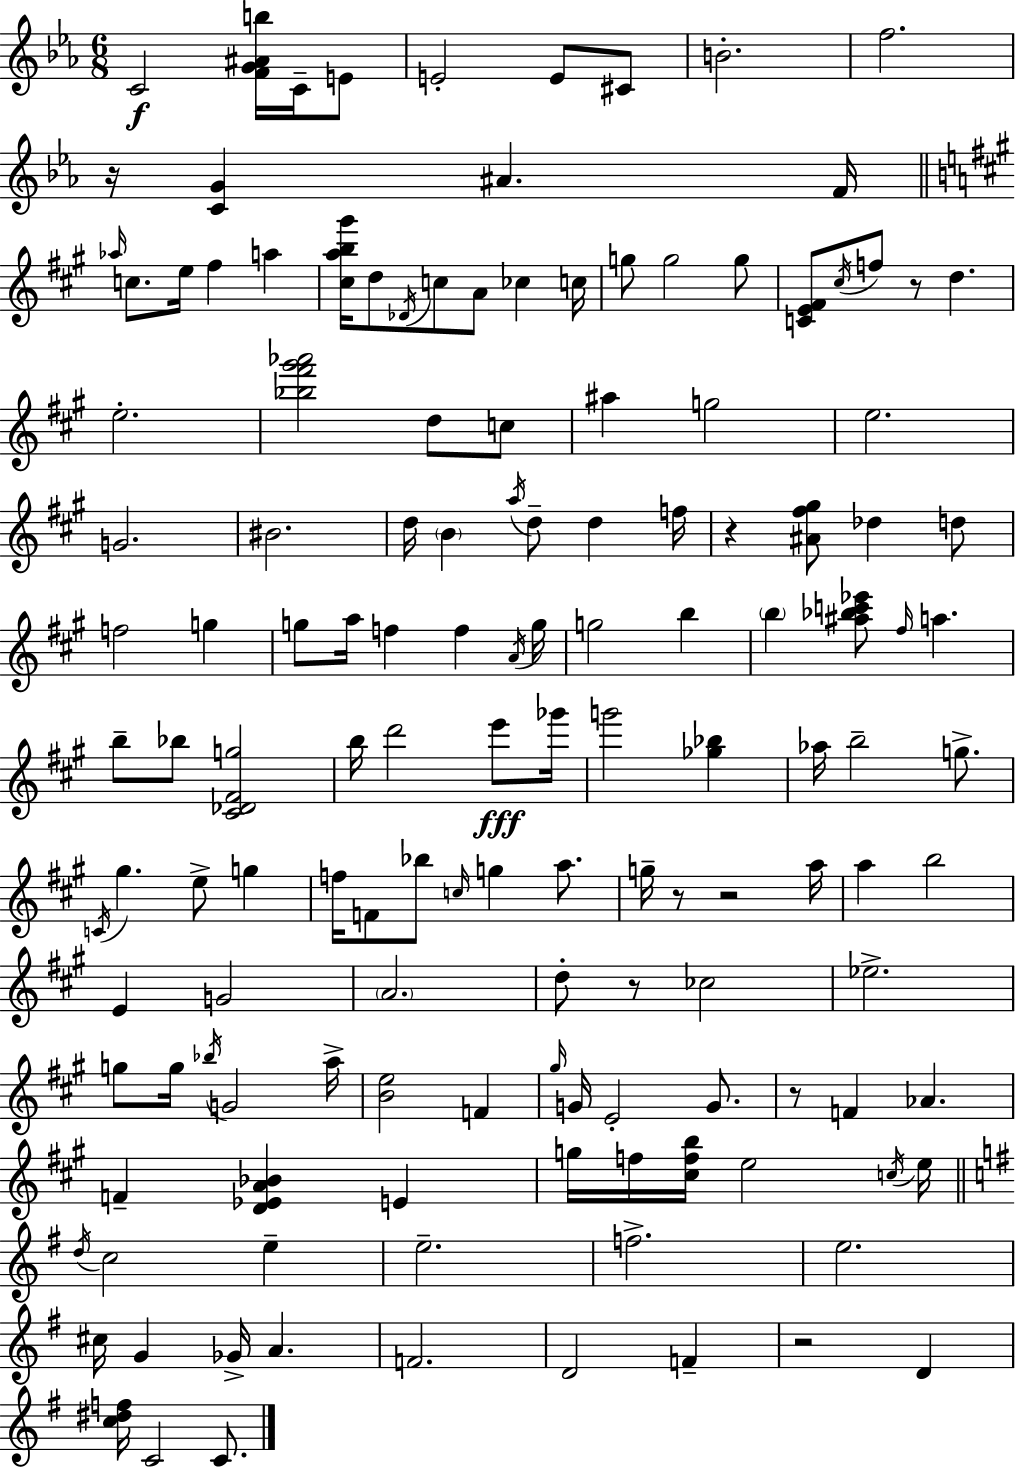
{
  \clef treble
  \numericTimeSignature
  \time 6/8
  \key ees \major
  c'2\f <f' g' ais' b''>16 c'16-- e'8 | e'2-. e'8 cis'8 | b'2.-. | f''2. | \break r16 <c' g'>4 ais'4. f'16 | \bar "||" \break \key a \major \grace { aes''16 } c''8. e''16 fis''4 a''4 | <cis'' a'' b'' gis'''>16 d''8 \acciaccatura { des'16 } c''8 a'8 ces''4 c''16 | g''8 g''2 g''8 | <c' e' fis'>8 \acciaccatura { cis''16 } f''8 r8 d''4. | \break e''2.-. | <bes'' fis''' gis''' aes'''>2 d''8 c''8 | ais''4 g''2 | e''2. | \break g'2. | bis'2. | d''16 \parenthesize b'4 \acciaccatura { a''16 } d''8-- d''4 f''16 | r4 <ais' fis'' gis''>8 des''4 d''8 | \break f''2 g''4 | g''8 a''16 f''4 f''4 \acciaccatura { a'16 } g''16 | g''2 b''4 | \parenthesize b''4 <ais'' bes'' c''' ees'''>8 \grace { fis''16 } a''4. | \break b''8-- bes''8 <cis' des' fis' g''>2 | b''16 d'''2 e'''8\fff ges'''16 | g'''2 <ges'' bes''>4 | aes''16 b''2-- g''8.-> | \break \acciaccatura { c'16 } gis''4. e''8-> g''4 | f''16 f'8 bes''8 \grace { c''16 } g''4 a''8. | g''16-- r8 r2 a''16 | a''4 b''2 | \break e'4 g'2 | \parenthesize a'2. | d''8-. r8 ces''2 | ees''2.-> | \break g''8 g''16 \acciaccatura { bes''16 } g'2 a''16-> | <b' e''>2 f'4 | \grace { gis''16 } g'16 e'2-. g'8. | r8 f'4 aes'4. | \break f'4-- <d' ees' a' bes'>4 e'4 | g''16 f''16 <cis'' f'' b''>16 e''2 \acciaccatura { c''16 } e''16 | \bar "||" \break \key g \major \acciaccatura { d''16 } c''2 e''4-- | e''2.-- | f''2.-> | e''2. | \break cis''16 g'4 ges'16-> a'4. | f'2. | d'2 f'4-- | r2 d'4 | \break <c'' dis'' f''>16 c'2 c'8. | \bar "|."
}